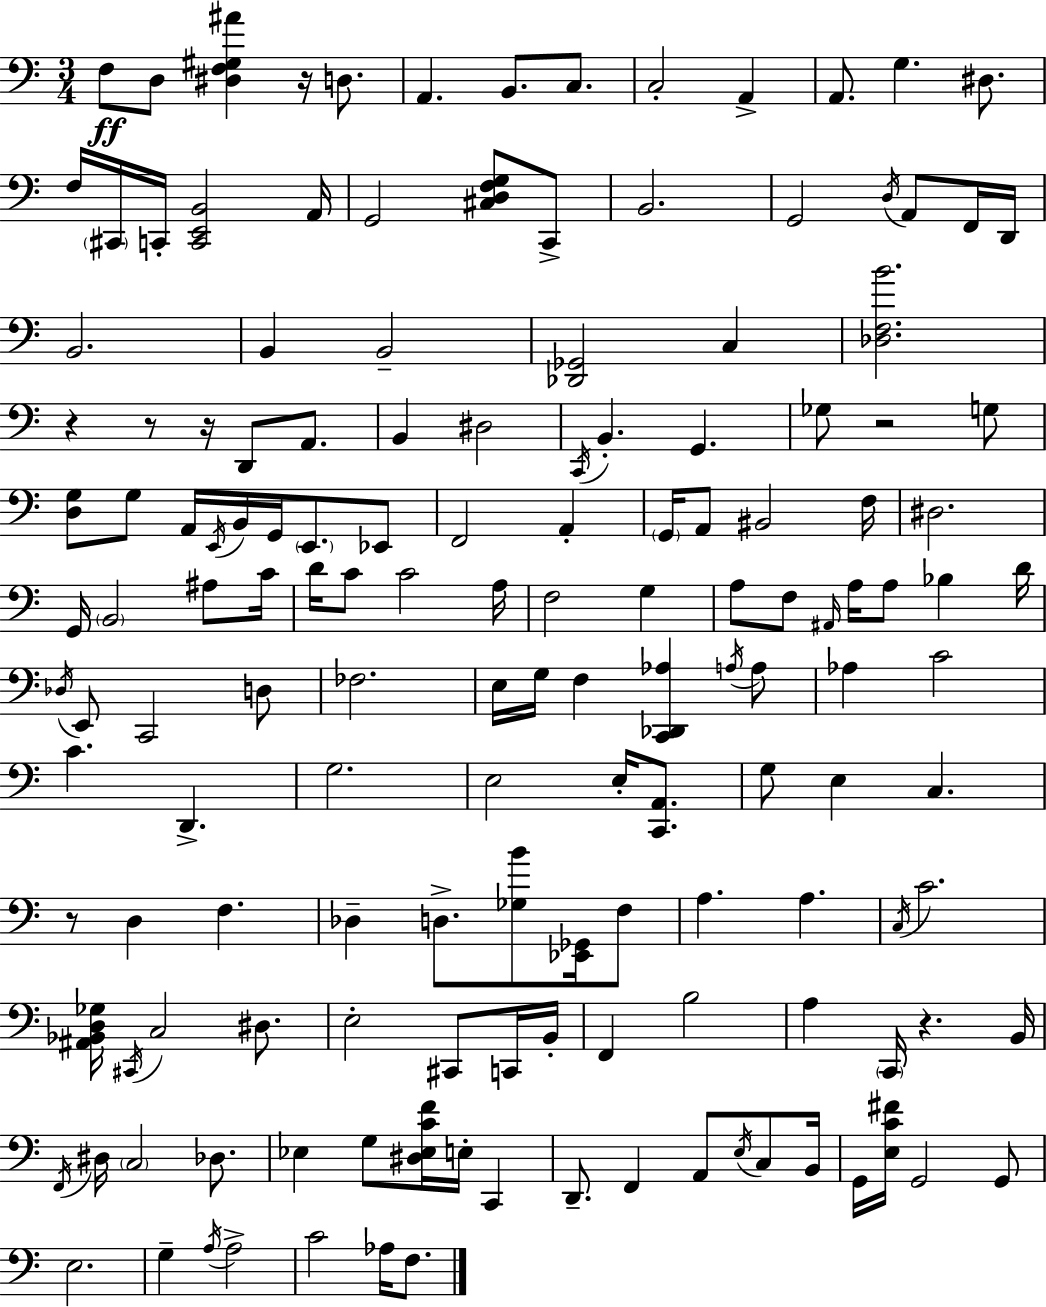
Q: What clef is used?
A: bass